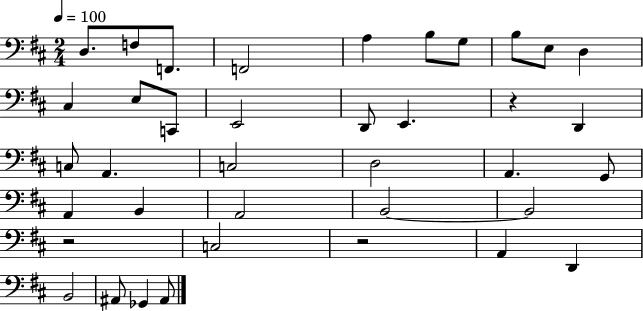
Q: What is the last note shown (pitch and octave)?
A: A#2